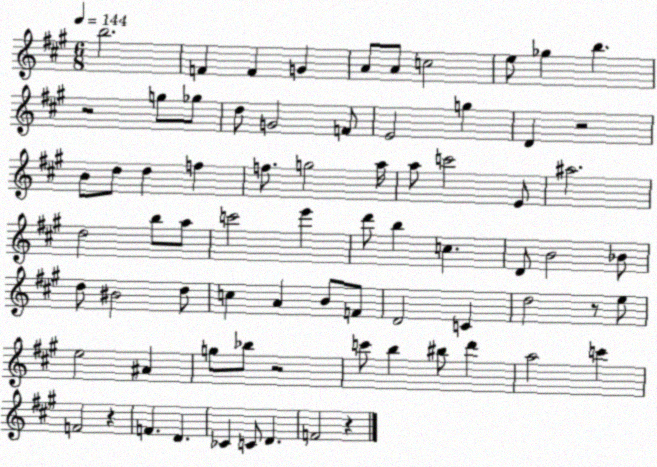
X:1
T:
M:6/8
L:1/8
Q:1/4=144
K:A
b6 | =F2 =F2 =G2 | A A =c4 | e _g2 b3 |
z4 =g _g | d =G4 =F | E4 =g2 | D2 z4 |
B d d2 =f2 | =f3/2 =g4 a/2 | a =c'4 E | ^a6 |
d4 b a | =c'4 e'2 | d' b2 =c3 | D B4 _B |
d ^B4 d | =c2 A2 B =F | D4 =C2 | d4 z e |
e4 ^A2 | =g _b z4 | =c' b2 ^b d'2 | a4 =c'2 |
=F4 z2 | =F3 D3 | _C2 =C D3 | =F4 z2 |]